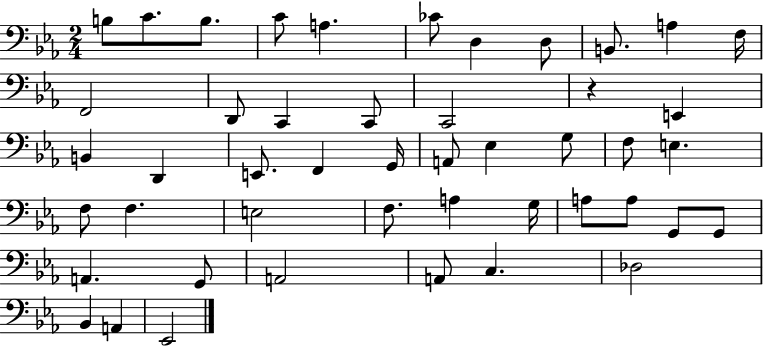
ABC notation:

X:1
T:
M:2/4
L:1/8
K:Eb clef=bass
=B, C3/2 =B,3/2 | C =A,3 | _C D,2 D, | =B,,3/2 =A,2 F,/2 |
F,,4 | D,, C,,2 C,, | C,,4 | z2 =E,,2 |
=B,,2 D,,2 | =E,,3/2 F,,2 G,,/2 | =A,, E,2 G, | F, =E,3 |
F, F,3 | =E,4 | F,3/2 =A,2 G,/2 | =A, =A, G,, G,, |
=A,,3 G,, | =A,,4 | =A,, C,3 | _D,4 |
B,,2 =A,,2 | E,,4 |]